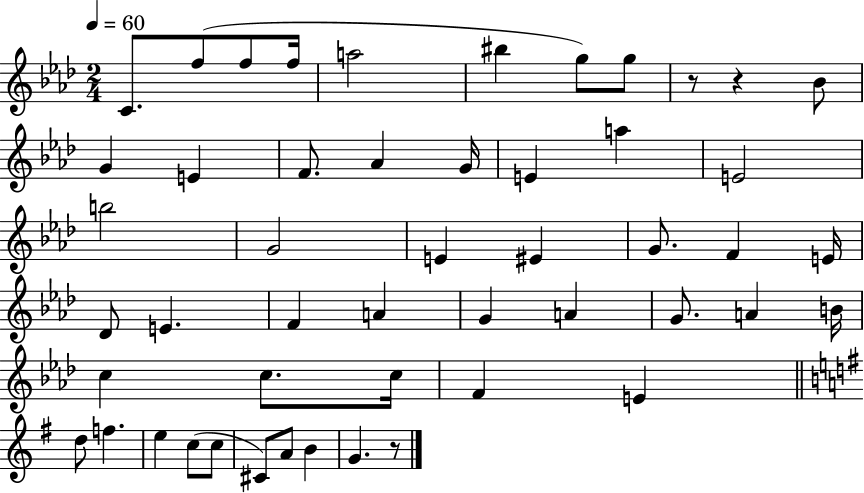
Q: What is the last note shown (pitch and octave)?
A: G4